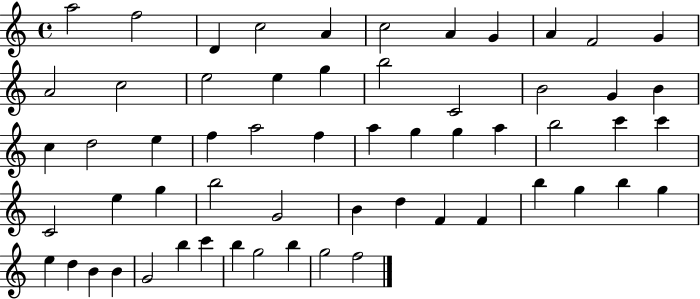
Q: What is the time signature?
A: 4/4